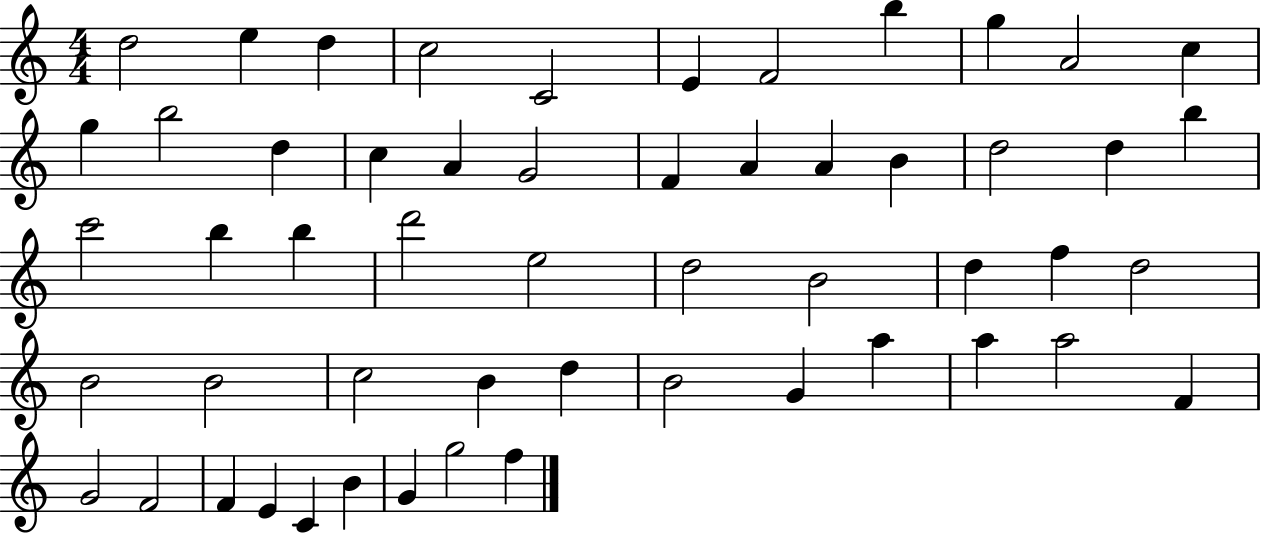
{
  \clef treble
  \numericTimeSignature
  \time 4/4
  \key c \major
  d''2 e''4 d''4 | c''2 c'2 | e'4 f'2 b''4 | g''4 a'2 c''4 | \break g''4 b''2 d''4 | c''4 a'4 g'2 | f'4 a'4 a'4 b'4 | d''2 d''4 b''4 | \break c'''2 b''4 b''4 | d'''2 e''2 | d''2 b'2 | d''4 f''4 d''2 | \break b'2 b'2 | c''2 b'4 d''4 | b'2 g'4 a''4 | a''4 a''2 f'4 | \break g'2 f'2 | f'4 e'4 c'4 b'4 | g'4 g''2 f''4 | \bar "|."
}